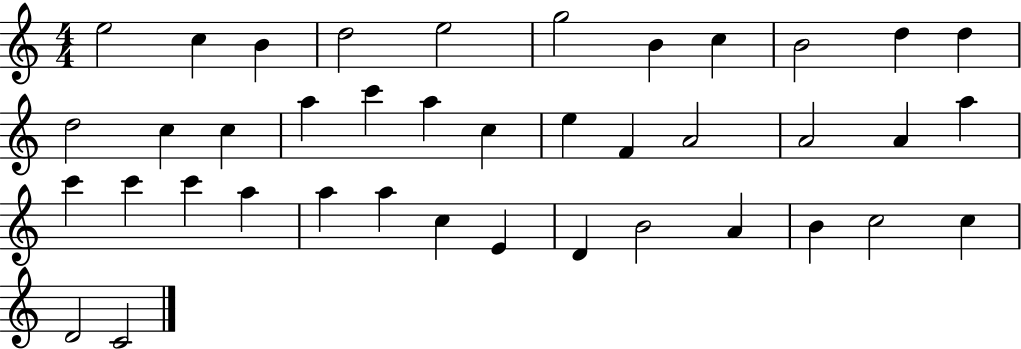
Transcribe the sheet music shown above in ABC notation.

X:1
T:
M:4/4
L:1/8
K:C
e4 c2 B2 | d4 e4 | g4 B2 c2 | B4 d2 d2 |
d4 c2 c2 | a2 c'2 a2 c2 | e2 F2 A4 | A4 A2 a2 |
c'2 c'2 c'2 a2 | a2 a2 c2 E2 | D2 B4 A2 | B2 c4 c2 |
D4 C4 |]